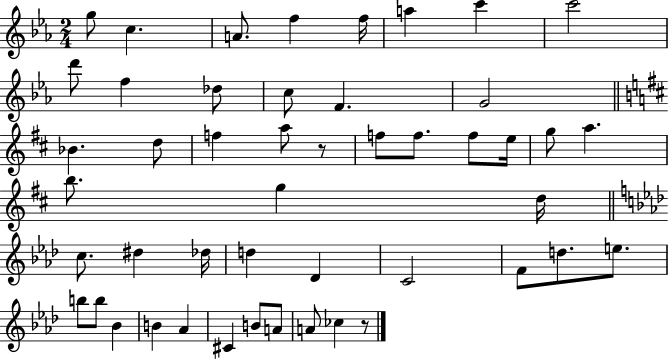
{
  \clef treble
  \numericTimeSignature
  \time 2/4
  \key ees \major
  g''8 c''4. | a'8. f''4 f''16 | a''4 c'''4 | c'''2 | \break d'''8 f''4 des''8 | c''8 f'4. | g'2 | \bar "||" \break \key d \major bes'4. d''8 | f''4 a''8 r8 | f''8 f''8. f''8 e''16 | g''8 a''4. | \break b''8. g''4 d''16 | \bar "||" \break \key aes \major c''8. dis''4 des''16 | d''4 des'4 | c'2 | f'8 d''8. e''8. | \break b''8 b''8 bes'4 | b'4 aes'4 | cis'4 b'8 a'8 | a'8 ces''4 r8 | \break \bar "|."
}